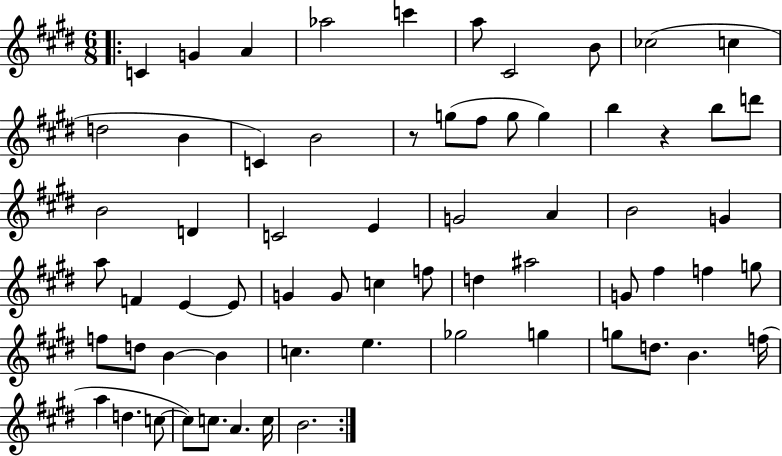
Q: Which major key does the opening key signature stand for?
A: E major